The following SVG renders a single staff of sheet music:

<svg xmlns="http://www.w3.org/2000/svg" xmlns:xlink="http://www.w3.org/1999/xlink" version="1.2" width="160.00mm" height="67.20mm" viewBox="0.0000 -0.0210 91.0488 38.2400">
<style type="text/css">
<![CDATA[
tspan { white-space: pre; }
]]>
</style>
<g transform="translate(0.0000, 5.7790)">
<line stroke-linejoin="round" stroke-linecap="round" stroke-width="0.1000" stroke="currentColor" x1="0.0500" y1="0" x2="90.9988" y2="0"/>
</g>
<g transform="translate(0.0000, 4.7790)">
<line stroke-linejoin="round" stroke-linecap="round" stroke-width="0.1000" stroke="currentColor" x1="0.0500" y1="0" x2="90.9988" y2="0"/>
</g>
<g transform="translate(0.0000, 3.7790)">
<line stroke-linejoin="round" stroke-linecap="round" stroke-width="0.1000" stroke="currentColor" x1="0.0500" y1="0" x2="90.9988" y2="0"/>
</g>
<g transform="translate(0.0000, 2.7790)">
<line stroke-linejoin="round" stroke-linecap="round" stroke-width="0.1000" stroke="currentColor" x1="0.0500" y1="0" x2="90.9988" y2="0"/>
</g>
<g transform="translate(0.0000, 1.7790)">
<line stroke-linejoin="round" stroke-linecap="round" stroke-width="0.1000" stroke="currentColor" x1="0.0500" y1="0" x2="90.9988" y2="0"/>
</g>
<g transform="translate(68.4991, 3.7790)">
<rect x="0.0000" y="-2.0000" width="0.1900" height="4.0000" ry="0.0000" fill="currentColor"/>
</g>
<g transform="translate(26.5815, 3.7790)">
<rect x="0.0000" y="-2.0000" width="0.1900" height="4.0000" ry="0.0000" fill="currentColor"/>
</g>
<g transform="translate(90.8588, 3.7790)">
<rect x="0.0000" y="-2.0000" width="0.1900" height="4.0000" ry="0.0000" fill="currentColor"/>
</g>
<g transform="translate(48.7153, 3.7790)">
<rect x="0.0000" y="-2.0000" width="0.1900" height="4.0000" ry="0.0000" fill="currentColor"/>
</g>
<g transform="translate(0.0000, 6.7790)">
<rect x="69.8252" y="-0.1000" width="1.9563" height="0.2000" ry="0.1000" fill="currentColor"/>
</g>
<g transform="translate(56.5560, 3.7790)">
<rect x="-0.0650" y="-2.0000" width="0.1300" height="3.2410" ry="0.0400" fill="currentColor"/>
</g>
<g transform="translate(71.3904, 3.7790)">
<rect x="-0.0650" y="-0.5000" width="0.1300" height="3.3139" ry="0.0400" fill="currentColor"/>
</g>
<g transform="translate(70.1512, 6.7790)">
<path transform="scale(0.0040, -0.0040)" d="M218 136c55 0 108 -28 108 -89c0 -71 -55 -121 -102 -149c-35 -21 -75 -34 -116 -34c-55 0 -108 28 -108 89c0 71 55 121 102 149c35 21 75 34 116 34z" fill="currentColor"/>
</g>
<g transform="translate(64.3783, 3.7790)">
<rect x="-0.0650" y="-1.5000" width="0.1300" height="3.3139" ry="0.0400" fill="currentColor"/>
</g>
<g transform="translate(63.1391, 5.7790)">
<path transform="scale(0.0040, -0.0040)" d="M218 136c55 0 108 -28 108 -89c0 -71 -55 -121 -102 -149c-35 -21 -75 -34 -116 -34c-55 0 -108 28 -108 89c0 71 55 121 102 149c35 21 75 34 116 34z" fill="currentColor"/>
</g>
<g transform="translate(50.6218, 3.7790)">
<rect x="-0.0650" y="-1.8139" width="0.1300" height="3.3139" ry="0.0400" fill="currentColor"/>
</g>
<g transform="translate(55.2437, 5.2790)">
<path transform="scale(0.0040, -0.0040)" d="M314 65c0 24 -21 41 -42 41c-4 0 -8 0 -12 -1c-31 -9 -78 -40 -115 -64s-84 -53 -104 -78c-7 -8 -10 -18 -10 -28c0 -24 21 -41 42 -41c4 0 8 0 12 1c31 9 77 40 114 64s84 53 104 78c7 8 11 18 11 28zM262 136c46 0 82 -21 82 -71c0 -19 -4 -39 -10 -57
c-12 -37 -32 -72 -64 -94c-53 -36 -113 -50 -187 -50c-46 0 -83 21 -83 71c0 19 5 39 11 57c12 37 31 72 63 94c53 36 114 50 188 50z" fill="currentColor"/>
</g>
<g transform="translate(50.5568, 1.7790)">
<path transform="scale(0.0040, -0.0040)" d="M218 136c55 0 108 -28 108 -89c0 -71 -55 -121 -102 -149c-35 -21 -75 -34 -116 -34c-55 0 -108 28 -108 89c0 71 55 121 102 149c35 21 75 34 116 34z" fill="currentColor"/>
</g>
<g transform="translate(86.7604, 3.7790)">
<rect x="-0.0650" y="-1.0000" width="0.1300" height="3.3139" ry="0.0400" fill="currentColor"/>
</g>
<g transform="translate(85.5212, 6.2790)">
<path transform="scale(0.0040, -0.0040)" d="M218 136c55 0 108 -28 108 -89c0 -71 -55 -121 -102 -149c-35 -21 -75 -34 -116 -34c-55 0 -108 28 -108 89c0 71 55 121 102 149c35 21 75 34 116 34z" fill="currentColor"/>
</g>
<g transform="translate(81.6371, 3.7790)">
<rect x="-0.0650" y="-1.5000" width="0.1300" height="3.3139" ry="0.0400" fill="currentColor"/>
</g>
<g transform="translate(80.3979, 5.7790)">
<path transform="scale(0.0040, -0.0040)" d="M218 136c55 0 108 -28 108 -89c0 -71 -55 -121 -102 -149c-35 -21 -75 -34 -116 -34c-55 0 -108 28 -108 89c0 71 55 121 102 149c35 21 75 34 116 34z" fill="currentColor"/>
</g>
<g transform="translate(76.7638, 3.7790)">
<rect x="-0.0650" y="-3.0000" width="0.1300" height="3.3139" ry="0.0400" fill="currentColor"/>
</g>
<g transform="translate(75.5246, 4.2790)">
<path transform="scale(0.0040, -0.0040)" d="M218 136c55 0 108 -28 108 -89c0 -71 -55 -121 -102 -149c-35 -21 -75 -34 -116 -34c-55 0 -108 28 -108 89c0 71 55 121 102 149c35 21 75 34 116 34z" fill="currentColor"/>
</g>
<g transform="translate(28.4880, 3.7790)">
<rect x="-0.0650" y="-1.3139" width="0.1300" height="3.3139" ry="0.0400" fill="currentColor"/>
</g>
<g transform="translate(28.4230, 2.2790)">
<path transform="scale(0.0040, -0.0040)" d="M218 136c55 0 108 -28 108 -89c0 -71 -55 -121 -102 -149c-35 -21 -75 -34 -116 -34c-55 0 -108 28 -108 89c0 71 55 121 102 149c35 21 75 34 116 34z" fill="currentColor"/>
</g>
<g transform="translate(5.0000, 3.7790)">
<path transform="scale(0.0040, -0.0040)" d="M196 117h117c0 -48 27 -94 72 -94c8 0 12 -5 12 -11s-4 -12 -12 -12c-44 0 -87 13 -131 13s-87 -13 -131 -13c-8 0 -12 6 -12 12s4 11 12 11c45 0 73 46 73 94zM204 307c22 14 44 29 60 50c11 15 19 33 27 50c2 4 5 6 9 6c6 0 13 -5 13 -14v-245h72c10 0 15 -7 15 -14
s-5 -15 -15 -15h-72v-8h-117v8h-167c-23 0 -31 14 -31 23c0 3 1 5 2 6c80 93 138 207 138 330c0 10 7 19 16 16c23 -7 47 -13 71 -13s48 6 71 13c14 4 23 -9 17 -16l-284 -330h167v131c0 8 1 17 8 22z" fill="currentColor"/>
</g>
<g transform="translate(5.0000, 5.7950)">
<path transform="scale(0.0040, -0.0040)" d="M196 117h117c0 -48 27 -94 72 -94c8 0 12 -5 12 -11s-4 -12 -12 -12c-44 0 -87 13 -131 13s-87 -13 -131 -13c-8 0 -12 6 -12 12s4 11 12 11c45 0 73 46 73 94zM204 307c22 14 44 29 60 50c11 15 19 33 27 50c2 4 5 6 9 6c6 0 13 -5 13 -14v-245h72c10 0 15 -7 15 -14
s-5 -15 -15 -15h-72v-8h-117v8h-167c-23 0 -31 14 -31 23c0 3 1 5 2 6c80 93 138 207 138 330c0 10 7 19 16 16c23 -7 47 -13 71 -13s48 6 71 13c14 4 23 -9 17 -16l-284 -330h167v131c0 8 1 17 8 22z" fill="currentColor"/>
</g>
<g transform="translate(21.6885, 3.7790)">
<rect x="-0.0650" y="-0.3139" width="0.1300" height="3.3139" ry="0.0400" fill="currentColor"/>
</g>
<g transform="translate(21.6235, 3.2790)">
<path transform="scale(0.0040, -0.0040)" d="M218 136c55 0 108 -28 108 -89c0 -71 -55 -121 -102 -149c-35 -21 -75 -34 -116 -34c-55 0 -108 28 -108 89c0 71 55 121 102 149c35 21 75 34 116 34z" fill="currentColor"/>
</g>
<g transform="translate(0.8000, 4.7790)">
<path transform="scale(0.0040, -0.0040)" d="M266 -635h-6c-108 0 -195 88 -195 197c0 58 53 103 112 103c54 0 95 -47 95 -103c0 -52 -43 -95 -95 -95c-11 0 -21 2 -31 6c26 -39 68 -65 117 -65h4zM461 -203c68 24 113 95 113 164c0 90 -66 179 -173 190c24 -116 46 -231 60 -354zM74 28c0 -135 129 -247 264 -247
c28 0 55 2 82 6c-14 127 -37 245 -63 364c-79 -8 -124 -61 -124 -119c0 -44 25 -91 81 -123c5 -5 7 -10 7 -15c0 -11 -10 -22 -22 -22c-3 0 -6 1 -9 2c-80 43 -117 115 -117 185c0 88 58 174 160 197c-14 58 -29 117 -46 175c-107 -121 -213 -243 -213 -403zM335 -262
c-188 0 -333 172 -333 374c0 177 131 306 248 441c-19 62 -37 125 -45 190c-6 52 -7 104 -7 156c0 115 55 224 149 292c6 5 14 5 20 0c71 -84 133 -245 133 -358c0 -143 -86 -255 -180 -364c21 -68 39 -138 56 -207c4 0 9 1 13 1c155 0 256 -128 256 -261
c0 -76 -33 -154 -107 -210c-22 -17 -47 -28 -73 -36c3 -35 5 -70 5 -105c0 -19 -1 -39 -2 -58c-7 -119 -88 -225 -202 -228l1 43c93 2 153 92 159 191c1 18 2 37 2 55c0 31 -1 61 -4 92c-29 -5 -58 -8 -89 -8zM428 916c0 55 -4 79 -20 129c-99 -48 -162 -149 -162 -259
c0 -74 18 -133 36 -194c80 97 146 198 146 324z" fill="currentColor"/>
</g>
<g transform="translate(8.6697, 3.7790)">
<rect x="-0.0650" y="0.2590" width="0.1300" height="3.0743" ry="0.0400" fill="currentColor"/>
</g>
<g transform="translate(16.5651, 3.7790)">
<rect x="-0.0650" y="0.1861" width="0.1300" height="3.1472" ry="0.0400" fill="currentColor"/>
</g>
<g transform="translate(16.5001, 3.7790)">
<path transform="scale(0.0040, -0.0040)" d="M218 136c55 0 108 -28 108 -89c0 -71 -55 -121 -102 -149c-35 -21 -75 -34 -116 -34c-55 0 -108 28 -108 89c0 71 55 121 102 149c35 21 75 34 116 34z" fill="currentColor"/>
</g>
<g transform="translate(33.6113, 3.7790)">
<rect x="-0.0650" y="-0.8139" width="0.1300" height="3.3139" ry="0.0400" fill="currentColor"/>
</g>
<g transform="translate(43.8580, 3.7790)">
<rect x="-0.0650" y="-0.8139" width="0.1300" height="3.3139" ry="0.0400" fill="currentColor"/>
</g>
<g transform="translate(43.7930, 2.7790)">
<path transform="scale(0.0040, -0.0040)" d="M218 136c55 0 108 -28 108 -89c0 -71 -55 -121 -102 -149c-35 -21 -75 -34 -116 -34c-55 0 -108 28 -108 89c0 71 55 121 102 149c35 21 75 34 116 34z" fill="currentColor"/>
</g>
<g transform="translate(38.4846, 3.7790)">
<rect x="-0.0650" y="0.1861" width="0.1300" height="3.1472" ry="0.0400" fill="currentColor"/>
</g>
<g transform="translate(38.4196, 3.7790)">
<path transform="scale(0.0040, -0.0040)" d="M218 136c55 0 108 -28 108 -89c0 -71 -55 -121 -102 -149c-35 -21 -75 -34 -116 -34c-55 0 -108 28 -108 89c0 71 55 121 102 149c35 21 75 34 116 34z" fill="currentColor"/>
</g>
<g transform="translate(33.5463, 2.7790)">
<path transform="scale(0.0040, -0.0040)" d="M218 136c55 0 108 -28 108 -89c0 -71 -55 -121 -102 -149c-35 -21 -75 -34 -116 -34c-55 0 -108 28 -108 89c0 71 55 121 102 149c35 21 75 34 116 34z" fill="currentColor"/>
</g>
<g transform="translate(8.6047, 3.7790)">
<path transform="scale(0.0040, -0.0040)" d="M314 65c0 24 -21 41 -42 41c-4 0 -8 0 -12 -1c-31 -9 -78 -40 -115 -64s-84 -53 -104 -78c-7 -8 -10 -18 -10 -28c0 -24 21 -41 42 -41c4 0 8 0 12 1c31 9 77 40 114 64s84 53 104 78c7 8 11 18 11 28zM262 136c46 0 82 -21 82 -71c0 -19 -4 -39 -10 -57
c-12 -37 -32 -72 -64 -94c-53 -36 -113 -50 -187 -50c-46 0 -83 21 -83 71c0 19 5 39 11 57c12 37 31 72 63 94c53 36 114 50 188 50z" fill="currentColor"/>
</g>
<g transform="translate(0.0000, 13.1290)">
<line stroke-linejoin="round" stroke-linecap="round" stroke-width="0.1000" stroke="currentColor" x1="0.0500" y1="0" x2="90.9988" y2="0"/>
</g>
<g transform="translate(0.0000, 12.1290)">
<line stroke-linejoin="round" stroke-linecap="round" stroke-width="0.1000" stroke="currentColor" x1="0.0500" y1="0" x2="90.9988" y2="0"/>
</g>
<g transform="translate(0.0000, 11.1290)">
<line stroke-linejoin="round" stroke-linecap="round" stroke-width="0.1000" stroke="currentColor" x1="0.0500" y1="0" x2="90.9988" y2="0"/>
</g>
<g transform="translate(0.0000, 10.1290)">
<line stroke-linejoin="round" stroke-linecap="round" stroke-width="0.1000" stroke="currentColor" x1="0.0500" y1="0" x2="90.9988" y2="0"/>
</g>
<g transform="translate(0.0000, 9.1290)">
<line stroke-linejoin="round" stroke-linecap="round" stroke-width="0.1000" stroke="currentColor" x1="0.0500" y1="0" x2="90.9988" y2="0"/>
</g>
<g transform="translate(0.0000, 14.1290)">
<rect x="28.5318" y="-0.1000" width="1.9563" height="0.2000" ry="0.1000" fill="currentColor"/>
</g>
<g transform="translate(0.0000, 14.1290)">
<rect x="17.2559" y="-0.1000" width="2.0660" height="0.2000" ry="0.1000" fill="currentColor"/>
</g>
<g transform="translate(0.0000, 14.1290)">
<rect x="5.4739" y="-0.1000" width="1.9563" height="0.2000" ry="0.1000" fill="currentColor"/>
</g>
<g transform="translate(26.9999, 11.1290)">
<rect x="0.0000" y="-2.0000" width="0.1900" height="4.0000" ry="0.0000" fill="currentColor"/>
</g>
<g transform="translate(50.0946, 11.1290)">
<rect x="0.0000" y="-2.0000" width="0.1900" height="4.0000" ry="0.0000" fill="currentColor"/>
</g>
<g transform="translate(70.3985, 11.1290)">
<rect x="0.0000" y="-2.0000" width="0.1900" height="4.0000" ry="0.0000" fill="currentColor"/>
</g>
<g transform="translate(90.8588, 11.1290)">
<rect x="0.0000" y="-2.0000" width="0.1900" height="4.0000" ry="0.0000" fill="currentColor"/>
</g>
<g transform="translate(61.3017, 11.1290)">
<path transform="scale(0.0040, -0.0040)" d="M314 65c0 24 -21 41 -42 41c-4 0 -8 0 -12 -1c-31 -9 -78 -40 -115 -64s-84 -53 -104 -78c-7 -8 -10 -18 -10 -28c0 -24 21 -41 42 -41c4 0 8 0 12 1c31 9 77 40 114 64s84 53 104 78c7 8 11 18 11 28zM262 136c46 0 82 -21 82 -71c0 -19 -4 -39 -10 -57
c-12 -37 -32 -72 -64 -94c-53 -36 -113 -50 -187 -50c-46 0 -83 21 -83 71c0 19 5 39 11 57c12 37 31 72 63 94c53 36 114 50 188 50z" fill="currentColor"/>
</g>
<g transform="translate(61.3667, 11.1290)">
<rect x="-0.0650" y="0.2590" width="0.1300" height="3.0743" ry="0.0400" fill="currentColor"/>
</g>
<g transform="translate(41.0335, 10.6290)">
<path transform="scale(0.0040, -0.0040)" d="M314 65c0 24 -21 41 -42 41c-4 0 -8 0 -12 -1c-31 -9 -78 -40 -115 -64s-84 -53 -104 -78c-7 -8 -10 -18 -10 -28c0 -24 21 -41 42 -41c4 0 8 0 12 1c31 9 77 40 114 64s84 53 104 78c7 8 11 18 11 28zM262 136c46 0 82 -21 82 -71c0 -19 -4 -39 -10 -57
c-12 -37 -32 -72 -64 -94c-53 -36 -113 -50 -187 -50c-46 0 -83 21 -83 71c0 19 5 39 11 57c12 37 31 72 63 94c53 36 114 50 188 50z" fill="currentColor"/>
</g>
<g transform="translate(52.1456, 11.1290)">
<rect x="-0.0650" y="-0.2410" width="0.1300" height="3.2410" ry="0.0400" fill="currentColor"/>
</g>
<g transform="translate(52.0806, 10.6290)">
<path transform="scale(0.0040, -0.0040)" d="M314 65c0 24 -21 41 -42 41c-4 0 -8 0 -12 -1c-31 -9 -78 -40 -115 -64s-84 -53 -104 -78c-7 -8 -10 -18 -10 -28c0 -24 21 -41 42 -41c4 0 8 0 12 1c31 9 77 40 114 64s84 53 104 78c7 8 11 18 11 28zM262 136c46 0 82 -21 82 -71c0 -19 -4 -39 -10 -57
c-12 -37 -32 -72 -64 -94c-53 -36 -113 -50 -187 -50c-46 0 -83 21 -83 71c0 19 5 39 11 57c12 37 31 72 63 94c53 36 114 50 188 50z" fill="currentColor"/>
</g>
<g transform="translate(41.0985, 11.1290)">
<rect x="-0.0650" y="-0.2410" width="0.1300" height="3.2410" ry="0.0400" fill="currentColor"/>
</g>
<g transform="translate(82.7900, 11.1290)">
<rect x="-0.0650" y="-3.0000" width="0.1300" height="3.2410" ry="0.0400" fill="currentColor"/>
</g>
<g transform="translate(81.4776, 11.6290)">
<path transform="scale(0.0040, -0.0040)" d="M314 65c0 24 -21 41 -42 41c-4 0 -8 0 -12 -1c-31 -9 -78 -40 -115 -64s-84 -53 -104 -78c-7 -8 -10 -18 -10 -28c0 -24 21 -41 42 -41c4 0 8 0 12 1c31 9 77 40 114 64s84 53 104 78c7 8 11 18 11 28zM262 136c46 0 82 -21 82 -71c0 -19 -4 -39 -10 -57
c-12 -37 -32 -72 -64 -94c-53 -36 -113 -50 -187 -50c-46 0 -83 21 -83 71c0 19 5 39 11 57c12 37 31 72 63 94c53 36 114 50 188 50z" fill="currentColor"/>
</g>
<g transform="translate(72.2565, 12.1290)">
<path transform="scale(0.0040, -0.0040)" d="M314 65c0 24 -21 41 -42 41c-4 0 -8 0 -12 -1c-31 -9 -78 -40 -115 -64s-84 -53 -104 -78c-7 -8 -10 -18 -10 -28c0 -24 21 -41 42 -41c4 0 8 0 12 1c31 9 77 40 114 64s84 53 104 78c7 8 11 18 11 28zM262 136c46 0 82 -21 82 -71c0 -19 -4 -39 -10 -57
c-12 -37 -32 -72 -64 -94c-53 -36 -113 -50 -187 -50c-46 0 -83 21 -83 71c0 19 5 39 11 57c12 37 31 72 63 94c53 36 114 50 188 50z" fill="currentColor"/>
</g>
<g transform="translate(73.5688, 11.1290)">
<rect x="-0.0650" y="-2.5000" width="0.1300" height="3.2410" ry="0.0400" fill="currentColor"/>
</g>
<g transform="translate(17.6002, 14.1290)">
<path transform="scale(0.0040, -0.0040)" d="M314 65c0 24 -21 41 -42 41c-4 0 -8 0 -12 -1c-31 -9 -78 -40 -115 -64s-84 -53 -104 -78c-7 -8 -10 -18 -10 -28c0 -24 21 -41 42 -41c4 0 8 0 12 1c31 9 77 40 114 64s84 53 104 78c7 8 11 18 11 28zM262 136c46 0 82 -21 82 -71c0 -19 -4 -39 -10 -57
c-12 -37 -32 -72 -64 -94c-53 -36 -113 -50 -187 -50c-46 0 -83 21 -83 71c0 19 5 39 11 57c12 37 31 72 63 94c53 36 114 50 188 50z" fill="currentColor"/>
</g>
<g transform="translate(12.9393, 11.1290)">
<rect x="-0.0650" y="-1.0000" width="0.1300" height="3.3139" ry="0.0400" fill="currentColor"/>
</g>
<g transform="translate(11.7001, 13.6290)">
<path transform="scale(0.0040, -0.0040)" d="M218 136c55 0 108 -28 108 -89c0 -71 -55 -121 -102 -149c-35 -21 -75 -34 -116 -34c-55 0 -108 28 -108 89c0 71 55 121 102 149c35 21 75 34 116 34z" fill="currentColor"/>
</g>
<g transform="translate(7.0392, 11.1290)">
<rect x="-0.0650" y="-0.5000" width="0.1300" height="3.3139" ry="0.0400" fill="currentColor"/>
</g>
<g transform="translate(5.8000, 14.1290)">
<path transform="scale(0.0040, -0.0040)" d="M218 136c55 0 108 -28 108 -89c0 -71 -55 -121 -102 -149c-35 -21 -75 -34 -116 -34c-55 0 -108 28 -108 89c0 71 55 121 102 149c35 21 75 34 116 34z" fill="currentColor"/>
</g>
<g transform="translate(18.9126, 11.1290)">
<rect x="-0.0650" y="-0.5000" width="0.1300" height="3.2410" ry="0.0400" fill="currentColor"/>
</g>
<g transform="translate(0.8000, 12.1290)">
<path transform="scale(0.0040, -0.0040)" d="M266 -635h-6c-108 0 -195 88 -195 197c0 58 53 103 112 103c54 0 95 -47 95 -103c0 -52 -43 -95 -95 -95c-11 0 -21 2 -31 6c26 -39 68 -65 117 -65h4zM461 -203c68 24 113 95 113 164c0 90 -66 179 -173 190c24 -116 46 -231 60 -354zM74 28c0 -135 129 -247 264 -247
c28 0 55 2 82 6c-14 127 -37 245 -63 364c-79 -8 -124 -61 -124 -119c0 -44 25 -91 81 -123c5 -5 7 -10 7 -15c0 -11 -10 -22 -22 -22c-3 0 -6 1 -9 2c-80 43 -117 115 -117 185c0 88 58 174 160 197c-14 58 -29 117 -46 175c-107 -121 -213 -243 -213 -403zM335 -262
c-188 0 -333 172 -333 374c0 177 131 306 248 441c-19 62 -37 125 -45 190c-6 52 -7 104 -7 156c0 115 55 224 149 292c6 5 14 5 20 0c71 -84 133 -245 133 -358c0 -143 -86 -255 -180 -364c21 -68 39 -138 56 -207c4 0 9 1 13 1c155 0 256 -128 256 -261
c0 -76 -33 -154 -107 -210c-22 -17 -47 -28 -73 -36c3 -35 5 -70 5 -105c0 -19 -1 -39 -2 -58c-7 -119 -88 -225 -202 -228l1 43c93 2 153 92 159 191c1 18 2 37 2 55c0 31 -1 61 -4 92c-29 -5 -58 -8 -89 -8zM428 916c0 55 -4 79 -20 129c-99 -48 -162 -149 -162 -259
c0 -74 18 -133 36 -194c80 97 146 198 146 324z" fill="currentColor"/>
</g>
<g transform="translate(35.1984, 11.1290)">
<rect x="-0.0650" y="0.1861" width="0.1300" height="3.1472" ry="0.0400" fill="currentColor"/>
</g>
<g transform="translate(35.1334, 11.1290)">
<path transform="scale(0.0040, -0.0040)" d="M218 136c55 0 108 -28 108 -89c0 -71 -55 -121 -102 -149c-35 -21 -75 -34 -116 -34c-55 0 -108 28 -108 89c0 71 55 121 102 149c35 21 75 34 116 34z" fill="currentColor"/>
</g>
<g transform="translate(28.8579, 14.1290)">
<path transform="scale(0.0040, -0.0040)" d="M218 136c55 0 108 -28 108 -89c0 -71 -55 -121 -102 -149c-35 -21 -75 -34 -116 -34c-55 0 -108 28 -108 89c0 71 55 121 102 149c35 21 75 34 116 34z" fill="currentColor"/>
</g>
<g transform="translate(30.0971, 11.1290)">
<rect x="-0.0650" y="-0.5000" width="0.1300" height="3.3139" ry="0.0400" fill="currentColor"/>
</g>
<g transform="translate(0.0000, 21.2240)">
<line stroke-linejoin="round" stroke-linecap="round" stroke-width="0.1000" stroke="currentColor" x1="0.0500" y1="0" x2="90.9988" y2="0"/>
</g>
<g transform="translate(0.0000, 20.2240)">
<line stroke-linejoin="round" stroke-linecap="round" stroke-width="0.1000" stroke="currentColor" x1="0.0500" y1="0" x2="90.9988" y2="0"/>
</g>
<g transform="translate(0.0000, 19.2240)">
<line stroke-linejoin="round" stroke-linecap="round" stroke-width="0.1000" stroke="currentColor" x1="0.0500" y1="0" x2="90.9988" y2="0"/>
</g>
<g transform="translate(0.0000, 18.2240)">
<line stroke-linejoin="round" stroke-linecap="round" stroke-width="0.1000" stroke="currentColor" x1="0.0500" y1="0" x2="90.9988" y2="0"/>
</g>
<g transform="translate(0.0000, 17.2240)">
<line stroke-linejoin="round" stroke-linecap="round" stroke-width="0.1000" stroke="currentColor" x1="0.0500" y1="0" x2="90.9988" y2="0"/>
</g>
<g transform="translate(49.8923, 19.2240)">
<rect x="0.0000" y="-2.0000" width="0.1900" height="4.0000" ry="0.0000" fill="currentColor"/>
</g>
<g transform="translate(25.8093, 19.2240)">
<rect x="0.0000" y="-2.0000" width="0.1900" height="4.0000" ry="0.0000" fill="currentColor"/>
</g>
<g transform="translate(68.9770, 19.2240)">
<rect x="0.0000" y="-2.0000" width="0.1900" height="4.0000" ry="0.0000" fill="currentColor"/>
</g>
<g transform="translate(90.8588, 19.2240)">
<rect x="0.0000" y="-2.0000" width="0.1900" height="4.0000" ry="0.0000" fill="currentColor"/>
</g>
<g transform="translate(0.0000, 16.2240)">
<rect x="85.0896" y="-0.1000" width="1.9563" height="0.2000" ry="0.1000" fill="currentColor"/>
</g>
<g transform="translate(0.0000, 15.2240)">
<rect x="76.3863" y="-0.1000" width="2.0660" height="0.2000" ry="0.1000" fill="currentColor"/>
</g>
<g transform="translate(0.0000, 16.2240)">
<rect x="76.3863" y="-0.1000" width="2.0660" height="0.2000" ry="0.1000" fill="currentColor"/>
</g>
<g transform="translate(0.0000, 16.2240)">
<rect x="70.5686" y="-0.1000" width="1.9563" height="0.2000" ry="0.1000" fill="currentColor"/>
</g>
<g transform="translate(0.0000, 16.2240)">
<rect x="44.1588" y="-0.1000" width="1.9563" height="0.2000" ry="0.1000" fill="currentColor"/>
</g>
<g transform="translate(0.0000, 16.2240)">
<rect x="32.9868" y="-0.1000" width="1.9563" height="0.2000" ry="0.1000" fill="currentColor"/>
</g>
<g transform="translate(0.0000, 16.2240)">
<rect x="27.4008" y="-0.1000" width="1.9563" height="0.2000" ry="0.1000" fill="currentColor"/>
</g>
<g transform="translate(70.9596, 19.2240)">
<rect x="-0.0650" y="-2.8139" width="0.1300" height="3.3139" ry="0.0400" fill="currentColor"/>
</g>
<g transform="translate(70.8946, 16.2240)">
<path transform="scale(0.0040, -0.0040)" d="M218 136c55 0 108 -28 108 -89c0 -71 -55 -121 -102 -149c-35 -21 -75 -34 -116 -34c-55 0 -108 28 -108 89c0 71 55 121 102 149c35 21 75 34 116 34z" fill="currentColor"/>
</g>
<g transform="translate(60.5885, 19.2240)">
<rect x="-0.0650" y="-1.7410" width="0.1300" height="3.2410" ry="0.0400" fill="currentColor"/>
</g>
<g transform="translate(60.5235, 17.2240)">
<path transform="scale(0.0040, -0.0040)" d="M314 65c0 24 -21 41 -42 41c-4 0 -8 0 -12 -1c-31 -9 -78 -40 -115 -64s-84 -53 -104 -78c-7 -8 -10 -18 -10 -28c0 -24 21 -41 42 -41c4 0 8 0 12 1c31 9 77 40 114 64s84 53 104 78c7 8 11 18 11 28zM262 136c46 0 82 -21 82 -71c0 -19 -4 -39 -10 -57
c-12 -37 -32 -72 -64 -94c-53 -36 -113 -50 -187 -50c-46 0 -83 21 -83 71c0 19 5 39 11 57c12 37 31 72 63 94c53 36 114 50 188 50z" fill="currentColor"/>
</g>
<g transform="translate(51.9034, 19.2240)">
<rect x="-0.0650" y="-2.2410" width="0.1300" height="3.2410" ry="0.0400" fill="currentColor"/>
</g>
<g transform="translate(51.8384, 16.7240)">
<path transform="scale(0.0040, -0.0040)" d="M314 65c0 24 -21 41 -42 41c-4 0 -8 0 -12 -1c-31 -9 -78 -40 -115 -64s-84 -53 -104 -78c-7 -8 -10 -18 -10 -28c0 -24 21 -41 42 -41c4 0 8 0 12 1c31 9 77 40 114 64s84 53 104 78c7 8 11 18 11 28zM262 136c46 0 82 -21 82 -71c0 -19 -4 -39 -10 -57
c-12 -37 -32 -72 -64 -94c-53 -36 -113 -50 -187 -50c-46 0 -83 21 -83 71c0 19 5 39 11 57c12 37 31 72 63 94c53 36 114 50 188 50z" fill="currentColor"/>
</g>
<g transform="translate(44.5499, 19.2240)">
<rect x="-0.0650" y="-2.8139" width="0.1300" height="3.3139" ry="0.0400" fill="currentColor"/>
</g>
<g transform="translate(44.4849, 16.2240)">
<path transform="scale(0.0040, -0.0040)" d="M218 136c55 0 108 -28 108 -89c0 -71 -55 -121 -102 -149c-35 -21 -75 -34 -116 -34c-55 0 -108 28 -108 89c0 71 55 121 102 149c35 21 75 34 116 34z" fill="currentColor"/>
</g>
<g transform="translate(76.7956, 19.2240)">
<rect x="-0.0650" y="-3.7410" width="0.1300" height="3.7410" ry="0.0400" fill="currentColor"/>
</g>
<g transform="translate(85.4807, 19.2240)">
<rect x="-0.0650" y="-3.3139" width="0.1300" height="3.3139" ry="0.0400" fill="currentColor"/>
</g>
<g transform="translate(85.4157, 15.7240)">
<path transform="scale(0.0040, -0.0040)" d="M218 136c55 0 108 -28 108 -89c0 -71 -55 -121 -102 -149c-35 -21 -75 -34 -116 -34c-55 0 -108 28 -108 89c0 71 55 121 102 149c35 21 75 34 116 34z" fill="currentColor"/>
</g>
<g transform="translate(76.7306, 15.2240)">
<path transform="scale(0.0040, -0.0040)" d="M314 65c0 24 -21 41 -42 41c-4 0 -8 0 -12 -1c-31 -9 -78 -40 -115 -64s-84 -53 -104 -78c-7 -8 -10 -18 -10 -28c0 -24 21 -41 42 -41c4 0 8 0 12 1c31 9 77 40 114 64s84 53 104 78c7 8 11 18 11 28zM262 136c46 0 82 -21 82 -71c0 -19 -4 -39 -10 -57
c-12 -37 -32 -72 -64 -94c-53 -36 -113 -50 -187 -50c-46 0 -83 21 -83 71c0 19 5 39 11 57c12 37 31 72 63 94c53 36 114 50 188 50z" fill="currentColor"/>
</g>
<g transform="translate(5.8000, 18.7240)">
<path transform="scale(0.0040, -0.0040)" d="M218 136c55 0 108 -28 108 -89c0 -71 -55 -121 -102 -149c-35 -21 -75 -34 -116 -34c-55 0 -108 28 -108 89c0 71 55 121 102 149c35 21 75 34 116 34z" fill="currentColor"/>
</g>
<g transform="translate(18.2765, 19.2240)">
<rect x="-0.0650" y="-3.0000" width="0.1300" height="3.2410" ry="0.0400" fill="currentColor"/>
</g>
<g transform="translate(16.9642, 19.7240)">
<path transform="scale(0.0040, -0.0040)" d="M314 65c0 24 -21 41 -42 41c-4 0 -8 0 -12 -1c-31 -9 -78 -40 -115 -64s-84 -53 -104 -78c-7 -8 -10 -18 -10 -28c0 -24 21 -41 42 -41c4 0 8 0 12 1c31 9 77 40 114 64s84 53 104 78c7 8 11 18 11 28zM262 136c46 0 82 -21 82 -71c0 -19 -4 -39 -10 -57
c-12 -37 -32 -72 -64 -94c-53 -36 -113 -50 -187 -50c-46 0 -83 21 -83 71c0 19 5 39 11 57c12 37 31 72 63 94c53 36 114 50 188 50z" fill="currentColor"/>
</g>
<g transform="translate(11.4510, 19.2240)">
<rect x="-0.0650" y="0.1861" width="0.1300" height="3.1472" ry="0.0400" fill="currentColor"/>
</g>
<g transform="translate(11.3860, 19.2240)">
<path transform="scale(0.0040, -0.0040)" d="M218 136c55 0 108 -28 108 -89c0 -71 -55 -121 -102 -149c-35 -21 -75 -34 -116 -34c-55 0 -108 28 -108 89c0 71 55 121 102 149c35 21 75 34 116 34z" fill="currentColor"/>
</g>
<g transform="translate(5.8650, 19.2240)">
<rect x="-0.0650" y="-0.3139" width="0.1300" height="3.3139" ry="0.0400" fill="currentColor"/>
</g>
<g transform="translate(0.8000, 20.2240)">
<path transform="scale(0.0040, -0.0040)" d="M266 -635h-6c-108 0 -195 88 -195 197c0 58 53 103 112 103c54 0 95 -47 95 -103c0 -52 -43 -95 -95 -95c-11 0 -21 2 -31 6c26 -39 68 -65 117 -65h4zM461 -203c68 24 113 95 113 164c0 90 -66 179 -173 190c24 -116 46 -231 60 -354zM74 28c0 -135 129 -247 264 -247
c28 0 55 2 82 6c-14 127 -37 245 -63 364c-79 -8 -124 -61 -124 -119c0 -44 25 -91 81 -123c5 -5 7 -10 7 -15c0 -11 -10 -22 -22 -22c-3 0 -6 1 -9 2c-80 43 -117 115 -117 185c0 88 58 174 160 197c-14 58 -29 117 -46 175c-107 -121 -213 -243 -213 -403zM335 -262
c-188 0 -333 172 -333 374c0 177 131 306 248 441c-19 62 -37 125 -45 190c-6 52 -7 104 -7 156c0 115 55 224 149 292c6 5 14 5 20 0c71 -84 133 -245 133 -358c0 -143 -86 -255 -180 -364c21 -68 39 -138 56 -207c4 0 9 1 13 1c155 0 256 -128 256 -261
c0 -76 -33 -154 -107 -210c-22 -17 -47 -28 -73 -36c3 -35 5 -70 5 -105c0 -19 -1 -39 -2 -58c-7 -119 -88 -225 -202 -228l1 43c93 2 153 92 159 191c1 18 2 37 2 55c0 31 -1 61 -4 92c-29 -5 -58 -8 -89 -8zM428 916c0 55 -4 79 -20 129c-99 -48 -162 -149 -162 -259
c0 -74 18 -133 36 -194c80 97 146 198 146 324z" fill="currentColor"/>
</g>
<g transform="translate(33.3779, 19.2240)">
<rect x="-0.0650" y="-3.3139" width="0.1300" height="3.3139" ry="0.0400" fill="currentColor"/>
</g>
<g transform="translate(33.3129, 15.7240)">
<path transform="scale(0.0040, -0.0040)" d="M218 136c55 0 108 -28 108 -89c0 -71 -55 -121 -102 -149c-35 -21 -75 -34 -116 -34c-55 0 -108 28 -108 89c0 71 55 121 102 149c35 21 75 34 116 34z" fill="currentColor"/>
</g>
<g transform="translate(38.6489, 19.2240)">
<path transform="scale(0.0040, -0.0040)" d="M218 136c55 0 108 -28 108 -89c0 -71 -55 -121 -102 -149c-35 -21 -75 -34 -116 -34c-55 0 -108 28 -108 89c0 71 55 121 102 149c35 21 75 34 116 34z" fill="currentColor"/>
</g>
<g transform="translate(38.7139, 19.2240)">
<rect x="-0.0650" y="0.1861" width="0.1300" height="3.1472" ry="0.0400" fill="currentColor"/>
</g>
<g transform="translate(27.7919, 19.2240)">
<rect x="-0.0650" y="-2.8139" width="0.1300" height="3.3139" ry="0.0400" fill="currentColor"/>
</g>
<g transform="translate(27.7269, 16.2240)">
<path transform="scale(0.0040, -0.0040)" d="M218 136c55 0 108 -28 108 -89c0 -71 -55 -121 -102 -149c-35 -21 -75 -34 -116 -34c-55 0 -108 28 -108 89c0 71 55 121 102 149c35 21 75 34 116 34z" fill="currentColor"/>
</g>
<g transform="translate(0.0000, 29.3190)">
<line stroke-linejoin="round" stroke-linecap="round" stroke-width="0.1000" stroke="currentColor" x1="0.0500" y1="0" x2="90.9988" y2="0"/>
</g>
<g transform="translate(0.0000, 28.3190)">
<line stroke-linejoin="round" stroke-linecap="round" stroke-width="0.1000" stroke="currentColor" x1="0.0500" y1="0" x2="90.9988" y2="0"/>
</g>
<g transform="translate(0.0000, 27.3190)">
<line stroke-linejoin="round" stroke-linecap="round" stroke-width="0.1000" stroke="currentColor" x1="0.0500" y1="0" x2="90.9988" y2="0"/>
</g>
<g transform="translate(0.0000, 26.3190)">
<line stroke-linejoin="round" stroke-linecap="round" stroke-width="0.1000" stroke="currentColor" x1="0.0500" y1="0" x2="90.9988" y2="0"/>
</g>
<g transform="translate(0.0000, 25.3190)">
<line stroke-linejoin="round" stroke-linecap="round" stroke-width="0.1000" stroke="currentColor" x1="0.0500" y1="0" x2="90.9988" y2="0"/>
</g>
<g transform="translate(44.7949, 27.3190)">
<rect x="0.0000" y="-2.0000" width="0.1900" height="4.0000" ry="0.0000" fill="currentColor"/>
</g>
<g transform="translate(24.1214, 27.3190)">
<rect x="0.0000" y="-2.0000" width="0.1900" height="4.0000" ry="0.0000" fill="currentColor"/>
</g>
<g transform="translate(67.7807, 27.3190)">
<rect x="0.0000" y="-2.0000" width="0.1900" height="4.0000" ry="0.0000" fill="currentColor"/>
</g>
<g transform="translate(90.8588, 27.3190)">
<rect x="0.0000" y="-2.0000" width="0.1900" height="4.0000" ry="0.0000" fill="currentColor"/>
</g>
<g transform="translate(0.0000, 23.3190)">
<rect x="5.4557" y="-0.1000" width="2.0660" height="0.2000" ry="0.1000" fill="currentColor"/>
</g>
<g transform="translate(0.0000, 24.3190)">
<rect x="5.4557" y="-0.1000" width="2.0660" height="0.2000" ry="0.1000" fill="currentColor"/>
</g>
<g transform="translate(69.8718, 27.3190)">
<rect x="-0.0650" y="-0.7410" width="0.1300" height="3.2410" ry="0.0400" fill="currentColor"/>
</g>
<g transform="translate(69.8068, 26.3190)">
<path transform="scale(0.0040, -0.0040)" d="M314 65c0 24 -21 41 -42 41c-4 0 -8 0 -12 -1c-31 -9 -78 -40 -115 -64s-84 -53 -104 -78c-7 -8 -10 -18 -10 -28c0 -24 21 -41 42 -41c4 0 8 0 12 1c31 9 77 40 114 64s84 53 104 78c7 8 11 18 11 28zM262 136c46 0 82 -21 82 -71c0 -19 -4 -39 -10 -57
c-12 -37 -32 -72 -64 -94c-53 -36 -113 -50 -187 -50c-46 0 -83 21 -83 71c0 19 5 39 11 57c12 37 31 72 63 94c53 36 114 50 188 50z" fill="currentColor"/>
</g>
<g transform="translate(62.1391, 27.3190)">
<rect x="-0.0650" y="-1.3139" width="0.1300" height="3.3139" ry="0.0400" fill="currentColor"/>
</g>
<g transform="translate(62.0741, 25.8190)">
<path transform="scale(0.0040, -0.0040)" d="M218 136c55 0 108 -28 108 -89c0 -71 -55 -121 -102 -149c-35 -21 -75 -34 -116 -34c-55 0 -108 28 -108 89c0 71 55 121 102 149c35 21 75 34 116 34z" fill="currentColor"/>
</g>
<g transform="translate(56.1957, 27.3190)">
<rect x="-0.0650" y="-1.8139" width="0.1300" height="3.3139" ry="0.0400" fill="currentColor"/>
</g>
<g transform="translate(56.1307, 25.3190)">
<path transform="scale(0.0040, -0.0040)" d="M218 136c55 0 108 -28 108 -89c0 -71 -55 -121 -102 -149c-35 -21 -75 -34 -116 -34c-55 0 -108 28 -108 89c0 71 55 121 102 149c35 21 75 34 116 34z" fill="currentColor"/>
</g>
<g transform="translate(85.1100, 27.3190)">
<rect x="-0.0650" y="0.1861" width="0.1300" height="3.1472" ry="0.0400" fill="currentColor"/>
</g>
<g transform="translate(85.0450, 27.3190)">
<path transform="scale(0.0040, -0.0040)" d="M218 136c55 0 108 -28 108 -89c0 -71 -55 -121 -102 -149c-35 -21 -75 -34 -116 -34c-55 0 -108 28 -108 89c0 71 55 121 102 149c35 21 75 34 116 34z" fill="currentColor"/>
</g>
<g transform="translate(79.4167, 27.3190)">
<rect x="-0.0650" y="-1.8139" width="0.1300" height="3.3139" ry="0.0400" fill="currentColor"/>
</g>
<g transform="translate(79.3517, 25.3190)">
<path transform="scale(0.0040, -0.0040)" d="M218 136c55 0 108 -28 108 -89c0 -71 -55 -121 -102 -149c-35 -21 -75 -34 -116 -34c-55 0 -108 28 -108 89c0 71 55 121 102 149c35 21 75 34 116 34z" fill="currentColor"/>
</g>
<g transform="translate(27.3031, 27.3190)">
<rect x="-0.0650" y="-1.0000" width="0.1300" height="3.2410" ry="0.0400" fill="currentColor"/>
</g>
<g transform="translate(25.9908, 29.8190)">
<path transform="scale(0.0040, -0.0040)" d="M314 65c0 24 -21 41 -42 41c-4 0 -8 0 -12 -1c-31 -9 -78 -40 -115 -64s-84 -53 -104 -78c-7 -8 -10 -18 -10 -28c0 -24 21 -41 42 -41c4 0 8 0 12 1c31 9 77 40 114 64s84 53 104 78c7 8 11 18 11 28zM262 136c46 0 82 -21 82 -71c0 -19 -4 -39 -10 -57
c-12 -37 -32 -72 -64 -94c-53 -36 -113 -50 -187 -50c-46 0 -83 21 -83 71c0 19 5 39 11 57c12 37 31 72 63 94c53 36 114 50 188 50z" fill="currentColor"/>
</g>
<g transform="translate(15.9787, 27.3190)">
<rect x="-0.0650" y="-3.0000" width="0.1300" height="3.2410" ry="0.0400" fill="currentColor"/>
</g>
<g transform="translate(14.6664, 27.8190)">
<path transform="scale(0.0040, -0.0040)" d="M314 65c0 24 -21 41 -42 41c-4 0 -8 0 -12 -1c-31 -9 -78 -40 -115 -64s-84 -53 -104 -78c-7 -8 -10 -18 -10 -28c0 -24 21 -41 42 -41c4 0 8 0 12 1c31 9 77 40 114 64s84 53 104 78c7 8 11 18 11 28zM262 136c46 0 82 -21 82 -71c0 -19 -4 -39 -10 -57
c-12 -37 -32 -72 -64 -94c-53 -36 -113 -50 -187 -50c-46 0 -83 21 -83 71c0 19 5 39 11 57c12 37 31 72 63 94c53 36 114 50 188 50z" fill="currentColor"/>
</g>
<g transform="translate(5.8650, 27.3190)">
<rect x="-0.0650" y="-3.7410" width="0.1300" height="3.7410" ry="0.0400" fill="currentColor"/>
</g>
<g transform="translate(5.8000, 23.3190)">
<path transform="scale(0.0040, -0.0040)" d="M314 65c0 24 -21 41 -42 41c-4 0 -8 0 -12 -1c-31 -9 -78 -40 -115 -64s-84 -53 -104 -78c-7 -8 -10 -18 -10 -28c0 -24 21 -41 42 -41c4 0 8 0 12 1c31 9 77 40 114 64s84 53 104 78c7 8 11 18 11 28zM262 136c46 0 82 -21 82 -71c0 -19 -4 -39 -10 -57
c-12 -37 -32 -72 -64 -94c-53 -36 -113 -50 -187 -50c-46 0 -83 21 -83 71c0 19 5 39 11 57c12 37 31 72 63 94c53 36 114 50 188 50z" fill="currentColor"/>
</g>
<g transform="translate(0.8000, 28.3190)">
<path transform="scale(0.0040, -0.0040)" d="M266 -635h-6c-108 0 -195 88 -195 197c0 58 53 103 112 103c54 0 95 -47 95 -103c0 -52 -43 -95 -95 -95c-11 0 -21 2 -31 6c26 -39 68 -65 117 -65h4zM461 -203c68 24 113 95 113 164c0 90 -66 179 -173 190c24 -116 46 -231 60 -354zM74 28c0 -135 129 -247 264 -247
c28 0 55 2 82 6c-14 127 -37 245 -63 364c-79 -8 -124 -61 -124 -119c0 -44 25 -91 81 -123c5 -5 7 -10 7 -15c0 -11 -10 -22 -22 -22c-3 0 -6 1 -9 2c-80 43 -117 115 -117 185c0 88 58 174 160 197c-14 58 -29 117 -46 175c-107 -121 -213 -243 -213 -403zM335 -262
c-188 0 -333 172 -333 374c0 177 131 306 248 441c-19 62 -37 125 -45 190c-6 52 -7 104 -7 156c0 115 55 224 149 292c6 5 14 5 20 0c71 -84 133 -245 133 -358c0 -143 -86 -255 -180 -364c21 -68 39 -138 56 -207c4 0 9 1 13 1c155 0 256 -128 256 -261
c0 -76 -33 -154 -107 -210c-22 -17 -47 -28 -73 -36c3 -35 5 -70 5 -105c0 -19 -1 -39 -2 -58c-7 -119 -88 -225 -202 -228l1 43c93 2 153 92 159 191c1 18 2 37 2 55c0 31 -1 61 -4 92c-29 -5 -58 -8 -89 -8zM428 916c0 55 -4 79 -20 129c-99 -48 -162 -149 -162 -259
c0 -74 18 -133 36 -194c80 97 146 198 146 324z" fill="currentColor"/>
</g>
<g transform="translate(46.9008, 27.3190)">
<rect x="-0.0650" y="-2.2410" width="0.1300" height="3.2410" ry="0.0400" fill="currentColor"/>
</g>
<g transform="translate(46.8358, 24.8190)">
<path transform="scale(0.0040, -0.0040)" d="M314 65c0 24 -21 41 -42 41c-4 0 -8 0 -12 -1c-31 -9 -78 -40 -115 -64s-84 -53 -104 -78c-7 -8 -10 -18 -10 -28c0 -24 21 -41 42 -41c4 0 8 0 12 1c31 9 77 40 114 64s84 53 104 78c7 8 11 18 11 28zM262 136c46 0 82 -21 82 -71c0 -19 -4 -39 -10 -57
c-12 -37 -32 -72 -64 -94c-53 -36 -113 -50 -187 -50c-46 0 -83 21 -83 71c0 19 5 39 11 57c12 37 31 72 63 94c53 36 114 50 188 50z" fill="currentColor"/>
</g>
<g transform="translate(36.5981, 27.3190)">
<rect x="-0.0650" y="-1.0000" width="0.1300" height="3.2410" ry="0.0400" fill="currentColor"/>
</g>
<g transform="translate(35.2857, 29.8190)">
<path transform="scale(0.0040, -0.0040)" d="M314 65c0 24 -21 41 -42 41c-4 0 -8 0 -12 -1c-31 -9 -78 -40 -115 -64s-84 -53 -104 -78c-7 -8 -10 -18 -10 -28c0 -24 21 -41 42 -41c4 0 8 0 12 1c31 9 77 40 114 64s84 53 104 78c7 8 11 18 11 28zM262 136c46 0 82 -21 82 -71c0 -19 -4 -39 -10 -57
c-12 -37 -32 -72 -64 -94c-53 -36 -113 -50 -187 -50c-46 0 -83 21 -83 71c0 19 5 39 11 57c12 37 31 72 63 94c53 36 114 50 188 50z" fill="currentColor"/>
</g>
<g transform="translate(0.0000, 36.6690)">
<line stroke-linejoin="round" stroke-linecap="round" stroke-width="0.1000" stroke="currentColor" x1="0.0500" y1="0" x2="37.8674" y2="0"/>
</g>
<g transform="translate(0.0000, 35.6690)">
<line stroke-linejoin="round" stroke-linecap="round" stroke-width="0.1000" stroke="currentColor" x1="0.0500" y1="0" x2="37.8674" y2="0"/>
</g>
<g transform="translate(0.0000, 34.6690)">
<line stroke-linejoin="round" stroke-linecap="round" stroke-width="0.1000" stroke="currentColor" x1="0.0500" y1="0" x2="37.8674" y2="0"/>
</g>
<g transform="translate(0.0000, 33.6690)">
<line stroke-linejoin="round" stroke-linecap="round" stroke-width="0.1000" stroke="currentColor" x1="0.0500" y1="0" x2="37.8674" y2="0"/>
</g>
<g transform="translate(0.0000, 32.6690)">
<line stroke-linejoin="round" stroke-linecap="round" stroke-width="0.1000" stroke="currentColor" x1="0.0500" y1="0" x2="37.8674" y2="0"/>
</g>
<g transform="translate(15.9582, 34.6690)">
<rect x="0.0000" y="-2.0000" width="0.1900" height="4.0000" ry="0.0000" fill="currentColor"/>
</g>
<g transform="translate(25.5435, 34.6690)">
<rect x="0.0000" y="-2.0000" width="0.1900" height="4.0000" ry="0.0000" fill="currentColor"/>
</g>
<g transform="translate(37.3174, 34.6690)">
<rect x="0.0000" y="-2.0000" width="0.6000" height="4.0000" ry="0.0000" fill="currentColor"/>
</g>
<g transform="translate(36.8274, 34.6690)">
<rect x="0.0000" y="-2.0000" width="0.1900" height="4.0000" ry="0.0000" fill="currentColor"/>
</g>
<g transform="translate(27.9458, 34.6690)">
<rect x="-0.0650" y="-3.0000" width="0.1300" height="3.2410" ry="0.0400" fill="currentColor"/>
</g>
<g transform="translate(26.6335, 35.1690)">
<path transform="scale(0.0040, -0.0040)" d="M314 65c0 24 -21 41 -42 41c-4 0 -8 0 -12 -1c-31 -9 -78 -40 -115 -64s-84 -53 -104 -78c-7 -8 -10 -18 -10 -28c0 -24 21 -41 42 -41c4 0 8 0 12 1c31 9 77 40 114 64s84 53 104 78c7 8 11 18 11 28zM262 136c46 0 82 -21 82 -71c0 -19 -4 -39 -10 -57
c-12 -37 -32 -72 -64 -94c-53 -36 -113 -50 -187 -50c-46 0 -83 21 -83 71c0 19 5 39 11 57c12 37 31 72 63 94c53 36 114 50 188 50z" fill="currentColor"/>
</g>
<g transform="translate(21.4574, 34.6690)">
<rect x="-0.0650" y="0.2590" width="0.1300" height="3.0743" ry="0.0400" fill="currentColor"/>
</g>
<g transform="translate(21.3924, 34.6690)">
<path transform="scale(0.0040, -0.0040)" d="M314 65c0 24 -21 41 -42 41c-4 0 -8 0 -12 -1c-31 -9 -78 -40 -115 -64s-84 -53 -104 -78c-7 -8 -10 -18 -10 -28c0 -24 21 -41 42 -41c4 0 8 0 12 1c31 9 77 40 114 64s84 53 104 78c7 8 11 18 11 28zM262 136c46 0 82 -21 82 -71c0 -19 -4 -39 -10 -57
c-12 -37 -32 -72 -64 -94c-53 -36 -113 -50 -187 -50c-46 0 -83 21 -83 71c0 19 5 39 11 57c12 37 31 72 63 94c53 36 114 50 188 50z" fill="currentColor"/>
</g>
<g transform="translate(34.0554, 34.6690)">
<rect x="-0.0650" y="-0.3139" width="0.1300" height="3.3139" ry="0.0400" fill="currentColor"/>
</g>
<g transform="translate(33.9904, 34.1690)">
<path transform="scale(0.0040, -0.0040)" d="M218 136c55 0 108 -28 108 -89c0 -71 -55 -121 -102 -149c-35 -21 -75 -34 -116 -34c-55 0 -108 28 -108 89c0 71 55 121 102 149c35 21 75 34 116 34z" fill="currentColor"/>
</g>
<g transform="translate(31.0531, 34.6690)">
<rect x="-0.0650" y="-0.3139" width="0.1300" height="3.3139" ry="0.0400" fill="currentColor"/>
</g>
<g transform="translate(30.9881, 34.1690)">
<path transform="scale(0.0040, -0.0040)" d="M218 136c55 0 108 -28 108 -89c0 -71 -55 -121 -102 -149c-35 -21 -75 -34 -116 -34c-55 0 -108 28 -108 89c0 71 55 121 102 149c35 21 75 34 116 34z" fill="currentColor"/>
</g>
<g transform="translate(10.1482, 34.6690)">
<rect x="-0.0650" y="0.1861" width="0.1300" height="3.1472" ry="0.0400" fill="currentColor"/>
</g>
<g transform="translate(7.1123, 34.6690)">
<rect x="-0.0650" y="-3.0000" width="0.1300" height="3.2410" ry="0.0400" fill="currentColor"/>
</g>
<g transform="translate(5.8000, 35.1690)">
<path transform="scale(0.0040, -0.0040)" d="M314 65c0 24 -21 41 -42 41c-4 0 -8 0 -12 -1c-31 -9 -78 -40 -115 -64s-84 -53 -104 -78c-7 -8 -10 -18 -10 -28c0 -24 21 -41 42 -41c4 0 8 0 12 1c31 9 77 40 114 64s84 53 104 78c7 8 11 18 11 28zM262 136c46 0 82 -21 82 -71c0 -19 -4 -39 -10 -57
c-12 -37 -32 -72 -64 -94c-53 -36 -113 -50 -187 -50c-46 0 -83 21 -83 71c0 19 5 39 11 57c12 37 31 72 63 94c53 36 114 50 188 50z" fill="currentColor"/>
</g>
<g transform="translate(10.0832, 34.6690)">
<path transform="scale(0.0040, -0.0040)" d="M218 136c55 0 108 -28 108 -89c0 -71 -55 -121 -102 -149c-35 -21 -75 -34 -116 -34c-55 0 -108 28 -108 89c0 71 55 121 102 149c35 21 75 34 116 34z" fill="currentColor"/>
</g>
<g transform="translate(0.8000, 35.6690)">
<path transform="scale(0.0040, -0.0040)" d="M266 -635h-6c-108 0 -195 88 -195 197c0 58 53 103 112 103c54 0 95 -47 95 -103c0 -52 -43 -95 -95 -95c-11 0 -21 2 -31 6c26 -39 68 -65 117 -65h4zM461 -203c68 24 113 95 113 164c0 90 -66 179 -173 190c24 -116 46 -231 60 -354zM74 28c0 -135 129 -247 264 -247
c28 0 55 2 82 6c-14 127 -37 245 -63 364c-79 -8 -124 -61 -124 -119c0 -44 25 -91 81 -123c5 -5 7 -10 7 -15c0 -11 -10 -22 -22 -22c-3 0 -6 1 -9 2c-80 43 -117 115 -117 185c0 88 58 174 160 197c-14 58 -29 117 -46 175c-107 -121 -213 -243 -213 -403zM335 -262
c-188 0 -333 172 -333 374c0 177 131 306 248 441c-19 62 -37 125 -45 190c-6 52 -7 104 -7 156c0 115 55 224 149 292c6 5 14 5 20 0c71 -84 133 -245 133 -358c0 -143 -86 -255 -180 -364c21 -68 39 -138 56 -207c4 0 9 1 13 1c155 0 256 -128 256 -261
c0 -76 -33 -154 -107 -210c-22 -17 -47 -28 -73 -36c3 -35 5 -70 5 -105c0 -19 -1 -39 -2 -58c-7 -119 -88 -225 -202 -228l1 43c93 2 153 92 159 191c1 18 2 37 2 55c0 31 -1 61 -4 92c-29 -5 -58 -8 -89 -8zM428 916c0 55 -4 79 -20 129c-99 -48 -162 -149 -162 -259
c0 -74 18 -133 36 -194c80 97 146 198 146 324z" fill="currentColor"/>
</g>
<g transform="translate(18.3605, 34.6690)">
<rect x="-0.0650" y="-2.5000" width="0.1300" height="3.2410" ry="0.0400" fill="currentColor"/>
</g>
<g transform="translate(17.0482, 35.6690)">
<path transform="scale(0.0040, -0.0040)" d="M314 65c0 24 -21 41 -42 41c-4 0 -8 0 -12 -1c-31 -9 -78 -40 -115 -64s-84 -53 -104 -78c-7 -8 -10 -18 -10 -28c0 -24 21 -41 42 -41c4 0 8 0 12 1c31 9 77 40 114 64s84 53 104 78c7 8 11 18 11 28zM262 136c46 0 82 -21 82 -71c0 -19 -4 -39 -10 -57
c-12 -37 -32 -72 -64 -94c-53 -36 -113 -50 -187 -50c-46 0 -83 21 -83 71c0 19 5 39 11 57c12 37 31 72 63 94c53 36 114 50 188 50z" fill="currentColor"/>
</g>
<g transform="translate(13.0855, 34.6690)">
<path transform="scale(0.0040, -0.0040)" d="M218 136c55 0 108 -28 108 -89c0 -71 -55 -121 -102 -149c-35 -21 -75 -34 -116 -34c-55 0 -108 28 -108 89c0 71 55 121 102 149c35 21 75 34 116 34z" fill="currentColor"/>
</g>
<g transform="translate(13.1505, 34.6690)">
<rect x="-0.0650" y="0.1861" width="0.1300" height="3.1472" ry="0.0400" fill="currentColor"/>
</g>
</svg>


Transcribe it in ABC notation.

X:1
T:
M:4/4
L:1/8
K:C
B4 B2 c2 | e2 d2 B2 d2 | f2 F4 E2 | C2 A2 E2 D2 |
C2 D2 C4 | C2 B2 c4 | c4 B4 | G4 A4 |
c2 B2 A4 | a2 b2 B2 a2 | g4 f4 | a2 c'4 b2 |
c'4 A4 | D4 D4 | g4 f2 e2 | d4 f2 B2 |
A4 B2 B2 | G4 B4 | A4 c2 c2 |]